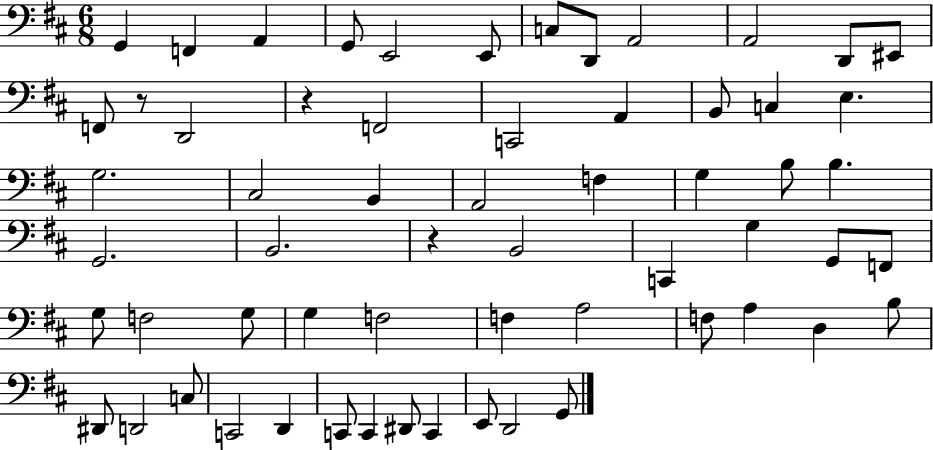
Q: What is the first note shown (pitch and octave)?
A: G2